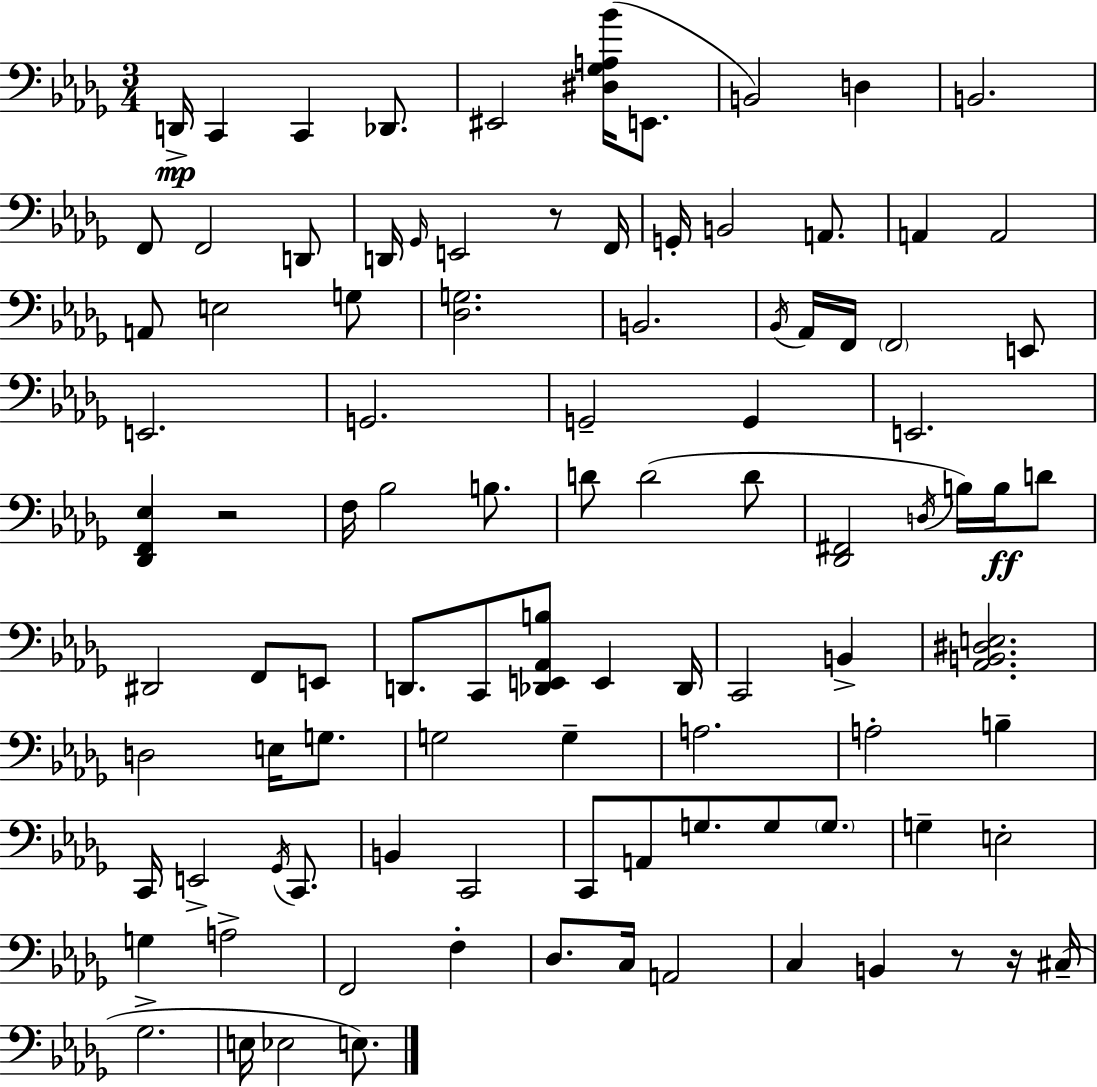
X:1
T:
M:3/4
L:1/8
K:Bbm clef=bass
!mp!!accent!=D,,/2 C,,2 C,,2 _D,,3/2 | ^E,,4 ([^D,G,=A,B]/2 =E,,3/2 | =B,,4) =D,2 | =B,,6 |
F,, F,,4 =D,, | =D,,/2 {G,,/2} =E,,4 z F,,/2 | .=G,,/2 =B,,4 =A,,3/2 | =A,,2 =A,,4 |
=A,, =E,4 =G, | [D,=G,]6 | =B,,6 | {/B,,/2} A,,/2 F,,/2 F,,4 =E,, |
=E,,6 | =G,,6 | !tenuto!=G,,4 =G,,2 | =E,,6 |
[D,,F,,E,]2 z4 | F,/2 B,4 =B,3/2 | =D (=D4 =D | [D,,^F,,]4 {/=D,/2} =B,/2) !ff!=B,/2 =D |
^D,,4 F,, =E,, | =D,,3/2 C,, [_D,,=E,,A,,=B,] =E,,2 _D,,/2 | C,,4 !accent!=B,,2 | [A,,=B,,^D,=E,]6 |
=D,4 =E,/2 =G,3/2 | =G,4 !tenuto!=G,2 | =A,6 | .=A,4 !tenuto!=B,2 |
C,,/2 !accent!=E,,4 {/G,,/2} C,,3/2 | =B,,2 C,,4 | C,, =A,, =G,3/2 =G, =G,3/2 | !tenuto!=G,2 .=E,4 |
=G,2 !accent!=A,4 | F,,4 .F,2 | D,3/2 C,/2 =A,,4 | C,2 =B,,2 z z/2 (!tenuto!^C,/2 |
!accent!G,6 | =E,/2 _E,4 =E,3/2) |]